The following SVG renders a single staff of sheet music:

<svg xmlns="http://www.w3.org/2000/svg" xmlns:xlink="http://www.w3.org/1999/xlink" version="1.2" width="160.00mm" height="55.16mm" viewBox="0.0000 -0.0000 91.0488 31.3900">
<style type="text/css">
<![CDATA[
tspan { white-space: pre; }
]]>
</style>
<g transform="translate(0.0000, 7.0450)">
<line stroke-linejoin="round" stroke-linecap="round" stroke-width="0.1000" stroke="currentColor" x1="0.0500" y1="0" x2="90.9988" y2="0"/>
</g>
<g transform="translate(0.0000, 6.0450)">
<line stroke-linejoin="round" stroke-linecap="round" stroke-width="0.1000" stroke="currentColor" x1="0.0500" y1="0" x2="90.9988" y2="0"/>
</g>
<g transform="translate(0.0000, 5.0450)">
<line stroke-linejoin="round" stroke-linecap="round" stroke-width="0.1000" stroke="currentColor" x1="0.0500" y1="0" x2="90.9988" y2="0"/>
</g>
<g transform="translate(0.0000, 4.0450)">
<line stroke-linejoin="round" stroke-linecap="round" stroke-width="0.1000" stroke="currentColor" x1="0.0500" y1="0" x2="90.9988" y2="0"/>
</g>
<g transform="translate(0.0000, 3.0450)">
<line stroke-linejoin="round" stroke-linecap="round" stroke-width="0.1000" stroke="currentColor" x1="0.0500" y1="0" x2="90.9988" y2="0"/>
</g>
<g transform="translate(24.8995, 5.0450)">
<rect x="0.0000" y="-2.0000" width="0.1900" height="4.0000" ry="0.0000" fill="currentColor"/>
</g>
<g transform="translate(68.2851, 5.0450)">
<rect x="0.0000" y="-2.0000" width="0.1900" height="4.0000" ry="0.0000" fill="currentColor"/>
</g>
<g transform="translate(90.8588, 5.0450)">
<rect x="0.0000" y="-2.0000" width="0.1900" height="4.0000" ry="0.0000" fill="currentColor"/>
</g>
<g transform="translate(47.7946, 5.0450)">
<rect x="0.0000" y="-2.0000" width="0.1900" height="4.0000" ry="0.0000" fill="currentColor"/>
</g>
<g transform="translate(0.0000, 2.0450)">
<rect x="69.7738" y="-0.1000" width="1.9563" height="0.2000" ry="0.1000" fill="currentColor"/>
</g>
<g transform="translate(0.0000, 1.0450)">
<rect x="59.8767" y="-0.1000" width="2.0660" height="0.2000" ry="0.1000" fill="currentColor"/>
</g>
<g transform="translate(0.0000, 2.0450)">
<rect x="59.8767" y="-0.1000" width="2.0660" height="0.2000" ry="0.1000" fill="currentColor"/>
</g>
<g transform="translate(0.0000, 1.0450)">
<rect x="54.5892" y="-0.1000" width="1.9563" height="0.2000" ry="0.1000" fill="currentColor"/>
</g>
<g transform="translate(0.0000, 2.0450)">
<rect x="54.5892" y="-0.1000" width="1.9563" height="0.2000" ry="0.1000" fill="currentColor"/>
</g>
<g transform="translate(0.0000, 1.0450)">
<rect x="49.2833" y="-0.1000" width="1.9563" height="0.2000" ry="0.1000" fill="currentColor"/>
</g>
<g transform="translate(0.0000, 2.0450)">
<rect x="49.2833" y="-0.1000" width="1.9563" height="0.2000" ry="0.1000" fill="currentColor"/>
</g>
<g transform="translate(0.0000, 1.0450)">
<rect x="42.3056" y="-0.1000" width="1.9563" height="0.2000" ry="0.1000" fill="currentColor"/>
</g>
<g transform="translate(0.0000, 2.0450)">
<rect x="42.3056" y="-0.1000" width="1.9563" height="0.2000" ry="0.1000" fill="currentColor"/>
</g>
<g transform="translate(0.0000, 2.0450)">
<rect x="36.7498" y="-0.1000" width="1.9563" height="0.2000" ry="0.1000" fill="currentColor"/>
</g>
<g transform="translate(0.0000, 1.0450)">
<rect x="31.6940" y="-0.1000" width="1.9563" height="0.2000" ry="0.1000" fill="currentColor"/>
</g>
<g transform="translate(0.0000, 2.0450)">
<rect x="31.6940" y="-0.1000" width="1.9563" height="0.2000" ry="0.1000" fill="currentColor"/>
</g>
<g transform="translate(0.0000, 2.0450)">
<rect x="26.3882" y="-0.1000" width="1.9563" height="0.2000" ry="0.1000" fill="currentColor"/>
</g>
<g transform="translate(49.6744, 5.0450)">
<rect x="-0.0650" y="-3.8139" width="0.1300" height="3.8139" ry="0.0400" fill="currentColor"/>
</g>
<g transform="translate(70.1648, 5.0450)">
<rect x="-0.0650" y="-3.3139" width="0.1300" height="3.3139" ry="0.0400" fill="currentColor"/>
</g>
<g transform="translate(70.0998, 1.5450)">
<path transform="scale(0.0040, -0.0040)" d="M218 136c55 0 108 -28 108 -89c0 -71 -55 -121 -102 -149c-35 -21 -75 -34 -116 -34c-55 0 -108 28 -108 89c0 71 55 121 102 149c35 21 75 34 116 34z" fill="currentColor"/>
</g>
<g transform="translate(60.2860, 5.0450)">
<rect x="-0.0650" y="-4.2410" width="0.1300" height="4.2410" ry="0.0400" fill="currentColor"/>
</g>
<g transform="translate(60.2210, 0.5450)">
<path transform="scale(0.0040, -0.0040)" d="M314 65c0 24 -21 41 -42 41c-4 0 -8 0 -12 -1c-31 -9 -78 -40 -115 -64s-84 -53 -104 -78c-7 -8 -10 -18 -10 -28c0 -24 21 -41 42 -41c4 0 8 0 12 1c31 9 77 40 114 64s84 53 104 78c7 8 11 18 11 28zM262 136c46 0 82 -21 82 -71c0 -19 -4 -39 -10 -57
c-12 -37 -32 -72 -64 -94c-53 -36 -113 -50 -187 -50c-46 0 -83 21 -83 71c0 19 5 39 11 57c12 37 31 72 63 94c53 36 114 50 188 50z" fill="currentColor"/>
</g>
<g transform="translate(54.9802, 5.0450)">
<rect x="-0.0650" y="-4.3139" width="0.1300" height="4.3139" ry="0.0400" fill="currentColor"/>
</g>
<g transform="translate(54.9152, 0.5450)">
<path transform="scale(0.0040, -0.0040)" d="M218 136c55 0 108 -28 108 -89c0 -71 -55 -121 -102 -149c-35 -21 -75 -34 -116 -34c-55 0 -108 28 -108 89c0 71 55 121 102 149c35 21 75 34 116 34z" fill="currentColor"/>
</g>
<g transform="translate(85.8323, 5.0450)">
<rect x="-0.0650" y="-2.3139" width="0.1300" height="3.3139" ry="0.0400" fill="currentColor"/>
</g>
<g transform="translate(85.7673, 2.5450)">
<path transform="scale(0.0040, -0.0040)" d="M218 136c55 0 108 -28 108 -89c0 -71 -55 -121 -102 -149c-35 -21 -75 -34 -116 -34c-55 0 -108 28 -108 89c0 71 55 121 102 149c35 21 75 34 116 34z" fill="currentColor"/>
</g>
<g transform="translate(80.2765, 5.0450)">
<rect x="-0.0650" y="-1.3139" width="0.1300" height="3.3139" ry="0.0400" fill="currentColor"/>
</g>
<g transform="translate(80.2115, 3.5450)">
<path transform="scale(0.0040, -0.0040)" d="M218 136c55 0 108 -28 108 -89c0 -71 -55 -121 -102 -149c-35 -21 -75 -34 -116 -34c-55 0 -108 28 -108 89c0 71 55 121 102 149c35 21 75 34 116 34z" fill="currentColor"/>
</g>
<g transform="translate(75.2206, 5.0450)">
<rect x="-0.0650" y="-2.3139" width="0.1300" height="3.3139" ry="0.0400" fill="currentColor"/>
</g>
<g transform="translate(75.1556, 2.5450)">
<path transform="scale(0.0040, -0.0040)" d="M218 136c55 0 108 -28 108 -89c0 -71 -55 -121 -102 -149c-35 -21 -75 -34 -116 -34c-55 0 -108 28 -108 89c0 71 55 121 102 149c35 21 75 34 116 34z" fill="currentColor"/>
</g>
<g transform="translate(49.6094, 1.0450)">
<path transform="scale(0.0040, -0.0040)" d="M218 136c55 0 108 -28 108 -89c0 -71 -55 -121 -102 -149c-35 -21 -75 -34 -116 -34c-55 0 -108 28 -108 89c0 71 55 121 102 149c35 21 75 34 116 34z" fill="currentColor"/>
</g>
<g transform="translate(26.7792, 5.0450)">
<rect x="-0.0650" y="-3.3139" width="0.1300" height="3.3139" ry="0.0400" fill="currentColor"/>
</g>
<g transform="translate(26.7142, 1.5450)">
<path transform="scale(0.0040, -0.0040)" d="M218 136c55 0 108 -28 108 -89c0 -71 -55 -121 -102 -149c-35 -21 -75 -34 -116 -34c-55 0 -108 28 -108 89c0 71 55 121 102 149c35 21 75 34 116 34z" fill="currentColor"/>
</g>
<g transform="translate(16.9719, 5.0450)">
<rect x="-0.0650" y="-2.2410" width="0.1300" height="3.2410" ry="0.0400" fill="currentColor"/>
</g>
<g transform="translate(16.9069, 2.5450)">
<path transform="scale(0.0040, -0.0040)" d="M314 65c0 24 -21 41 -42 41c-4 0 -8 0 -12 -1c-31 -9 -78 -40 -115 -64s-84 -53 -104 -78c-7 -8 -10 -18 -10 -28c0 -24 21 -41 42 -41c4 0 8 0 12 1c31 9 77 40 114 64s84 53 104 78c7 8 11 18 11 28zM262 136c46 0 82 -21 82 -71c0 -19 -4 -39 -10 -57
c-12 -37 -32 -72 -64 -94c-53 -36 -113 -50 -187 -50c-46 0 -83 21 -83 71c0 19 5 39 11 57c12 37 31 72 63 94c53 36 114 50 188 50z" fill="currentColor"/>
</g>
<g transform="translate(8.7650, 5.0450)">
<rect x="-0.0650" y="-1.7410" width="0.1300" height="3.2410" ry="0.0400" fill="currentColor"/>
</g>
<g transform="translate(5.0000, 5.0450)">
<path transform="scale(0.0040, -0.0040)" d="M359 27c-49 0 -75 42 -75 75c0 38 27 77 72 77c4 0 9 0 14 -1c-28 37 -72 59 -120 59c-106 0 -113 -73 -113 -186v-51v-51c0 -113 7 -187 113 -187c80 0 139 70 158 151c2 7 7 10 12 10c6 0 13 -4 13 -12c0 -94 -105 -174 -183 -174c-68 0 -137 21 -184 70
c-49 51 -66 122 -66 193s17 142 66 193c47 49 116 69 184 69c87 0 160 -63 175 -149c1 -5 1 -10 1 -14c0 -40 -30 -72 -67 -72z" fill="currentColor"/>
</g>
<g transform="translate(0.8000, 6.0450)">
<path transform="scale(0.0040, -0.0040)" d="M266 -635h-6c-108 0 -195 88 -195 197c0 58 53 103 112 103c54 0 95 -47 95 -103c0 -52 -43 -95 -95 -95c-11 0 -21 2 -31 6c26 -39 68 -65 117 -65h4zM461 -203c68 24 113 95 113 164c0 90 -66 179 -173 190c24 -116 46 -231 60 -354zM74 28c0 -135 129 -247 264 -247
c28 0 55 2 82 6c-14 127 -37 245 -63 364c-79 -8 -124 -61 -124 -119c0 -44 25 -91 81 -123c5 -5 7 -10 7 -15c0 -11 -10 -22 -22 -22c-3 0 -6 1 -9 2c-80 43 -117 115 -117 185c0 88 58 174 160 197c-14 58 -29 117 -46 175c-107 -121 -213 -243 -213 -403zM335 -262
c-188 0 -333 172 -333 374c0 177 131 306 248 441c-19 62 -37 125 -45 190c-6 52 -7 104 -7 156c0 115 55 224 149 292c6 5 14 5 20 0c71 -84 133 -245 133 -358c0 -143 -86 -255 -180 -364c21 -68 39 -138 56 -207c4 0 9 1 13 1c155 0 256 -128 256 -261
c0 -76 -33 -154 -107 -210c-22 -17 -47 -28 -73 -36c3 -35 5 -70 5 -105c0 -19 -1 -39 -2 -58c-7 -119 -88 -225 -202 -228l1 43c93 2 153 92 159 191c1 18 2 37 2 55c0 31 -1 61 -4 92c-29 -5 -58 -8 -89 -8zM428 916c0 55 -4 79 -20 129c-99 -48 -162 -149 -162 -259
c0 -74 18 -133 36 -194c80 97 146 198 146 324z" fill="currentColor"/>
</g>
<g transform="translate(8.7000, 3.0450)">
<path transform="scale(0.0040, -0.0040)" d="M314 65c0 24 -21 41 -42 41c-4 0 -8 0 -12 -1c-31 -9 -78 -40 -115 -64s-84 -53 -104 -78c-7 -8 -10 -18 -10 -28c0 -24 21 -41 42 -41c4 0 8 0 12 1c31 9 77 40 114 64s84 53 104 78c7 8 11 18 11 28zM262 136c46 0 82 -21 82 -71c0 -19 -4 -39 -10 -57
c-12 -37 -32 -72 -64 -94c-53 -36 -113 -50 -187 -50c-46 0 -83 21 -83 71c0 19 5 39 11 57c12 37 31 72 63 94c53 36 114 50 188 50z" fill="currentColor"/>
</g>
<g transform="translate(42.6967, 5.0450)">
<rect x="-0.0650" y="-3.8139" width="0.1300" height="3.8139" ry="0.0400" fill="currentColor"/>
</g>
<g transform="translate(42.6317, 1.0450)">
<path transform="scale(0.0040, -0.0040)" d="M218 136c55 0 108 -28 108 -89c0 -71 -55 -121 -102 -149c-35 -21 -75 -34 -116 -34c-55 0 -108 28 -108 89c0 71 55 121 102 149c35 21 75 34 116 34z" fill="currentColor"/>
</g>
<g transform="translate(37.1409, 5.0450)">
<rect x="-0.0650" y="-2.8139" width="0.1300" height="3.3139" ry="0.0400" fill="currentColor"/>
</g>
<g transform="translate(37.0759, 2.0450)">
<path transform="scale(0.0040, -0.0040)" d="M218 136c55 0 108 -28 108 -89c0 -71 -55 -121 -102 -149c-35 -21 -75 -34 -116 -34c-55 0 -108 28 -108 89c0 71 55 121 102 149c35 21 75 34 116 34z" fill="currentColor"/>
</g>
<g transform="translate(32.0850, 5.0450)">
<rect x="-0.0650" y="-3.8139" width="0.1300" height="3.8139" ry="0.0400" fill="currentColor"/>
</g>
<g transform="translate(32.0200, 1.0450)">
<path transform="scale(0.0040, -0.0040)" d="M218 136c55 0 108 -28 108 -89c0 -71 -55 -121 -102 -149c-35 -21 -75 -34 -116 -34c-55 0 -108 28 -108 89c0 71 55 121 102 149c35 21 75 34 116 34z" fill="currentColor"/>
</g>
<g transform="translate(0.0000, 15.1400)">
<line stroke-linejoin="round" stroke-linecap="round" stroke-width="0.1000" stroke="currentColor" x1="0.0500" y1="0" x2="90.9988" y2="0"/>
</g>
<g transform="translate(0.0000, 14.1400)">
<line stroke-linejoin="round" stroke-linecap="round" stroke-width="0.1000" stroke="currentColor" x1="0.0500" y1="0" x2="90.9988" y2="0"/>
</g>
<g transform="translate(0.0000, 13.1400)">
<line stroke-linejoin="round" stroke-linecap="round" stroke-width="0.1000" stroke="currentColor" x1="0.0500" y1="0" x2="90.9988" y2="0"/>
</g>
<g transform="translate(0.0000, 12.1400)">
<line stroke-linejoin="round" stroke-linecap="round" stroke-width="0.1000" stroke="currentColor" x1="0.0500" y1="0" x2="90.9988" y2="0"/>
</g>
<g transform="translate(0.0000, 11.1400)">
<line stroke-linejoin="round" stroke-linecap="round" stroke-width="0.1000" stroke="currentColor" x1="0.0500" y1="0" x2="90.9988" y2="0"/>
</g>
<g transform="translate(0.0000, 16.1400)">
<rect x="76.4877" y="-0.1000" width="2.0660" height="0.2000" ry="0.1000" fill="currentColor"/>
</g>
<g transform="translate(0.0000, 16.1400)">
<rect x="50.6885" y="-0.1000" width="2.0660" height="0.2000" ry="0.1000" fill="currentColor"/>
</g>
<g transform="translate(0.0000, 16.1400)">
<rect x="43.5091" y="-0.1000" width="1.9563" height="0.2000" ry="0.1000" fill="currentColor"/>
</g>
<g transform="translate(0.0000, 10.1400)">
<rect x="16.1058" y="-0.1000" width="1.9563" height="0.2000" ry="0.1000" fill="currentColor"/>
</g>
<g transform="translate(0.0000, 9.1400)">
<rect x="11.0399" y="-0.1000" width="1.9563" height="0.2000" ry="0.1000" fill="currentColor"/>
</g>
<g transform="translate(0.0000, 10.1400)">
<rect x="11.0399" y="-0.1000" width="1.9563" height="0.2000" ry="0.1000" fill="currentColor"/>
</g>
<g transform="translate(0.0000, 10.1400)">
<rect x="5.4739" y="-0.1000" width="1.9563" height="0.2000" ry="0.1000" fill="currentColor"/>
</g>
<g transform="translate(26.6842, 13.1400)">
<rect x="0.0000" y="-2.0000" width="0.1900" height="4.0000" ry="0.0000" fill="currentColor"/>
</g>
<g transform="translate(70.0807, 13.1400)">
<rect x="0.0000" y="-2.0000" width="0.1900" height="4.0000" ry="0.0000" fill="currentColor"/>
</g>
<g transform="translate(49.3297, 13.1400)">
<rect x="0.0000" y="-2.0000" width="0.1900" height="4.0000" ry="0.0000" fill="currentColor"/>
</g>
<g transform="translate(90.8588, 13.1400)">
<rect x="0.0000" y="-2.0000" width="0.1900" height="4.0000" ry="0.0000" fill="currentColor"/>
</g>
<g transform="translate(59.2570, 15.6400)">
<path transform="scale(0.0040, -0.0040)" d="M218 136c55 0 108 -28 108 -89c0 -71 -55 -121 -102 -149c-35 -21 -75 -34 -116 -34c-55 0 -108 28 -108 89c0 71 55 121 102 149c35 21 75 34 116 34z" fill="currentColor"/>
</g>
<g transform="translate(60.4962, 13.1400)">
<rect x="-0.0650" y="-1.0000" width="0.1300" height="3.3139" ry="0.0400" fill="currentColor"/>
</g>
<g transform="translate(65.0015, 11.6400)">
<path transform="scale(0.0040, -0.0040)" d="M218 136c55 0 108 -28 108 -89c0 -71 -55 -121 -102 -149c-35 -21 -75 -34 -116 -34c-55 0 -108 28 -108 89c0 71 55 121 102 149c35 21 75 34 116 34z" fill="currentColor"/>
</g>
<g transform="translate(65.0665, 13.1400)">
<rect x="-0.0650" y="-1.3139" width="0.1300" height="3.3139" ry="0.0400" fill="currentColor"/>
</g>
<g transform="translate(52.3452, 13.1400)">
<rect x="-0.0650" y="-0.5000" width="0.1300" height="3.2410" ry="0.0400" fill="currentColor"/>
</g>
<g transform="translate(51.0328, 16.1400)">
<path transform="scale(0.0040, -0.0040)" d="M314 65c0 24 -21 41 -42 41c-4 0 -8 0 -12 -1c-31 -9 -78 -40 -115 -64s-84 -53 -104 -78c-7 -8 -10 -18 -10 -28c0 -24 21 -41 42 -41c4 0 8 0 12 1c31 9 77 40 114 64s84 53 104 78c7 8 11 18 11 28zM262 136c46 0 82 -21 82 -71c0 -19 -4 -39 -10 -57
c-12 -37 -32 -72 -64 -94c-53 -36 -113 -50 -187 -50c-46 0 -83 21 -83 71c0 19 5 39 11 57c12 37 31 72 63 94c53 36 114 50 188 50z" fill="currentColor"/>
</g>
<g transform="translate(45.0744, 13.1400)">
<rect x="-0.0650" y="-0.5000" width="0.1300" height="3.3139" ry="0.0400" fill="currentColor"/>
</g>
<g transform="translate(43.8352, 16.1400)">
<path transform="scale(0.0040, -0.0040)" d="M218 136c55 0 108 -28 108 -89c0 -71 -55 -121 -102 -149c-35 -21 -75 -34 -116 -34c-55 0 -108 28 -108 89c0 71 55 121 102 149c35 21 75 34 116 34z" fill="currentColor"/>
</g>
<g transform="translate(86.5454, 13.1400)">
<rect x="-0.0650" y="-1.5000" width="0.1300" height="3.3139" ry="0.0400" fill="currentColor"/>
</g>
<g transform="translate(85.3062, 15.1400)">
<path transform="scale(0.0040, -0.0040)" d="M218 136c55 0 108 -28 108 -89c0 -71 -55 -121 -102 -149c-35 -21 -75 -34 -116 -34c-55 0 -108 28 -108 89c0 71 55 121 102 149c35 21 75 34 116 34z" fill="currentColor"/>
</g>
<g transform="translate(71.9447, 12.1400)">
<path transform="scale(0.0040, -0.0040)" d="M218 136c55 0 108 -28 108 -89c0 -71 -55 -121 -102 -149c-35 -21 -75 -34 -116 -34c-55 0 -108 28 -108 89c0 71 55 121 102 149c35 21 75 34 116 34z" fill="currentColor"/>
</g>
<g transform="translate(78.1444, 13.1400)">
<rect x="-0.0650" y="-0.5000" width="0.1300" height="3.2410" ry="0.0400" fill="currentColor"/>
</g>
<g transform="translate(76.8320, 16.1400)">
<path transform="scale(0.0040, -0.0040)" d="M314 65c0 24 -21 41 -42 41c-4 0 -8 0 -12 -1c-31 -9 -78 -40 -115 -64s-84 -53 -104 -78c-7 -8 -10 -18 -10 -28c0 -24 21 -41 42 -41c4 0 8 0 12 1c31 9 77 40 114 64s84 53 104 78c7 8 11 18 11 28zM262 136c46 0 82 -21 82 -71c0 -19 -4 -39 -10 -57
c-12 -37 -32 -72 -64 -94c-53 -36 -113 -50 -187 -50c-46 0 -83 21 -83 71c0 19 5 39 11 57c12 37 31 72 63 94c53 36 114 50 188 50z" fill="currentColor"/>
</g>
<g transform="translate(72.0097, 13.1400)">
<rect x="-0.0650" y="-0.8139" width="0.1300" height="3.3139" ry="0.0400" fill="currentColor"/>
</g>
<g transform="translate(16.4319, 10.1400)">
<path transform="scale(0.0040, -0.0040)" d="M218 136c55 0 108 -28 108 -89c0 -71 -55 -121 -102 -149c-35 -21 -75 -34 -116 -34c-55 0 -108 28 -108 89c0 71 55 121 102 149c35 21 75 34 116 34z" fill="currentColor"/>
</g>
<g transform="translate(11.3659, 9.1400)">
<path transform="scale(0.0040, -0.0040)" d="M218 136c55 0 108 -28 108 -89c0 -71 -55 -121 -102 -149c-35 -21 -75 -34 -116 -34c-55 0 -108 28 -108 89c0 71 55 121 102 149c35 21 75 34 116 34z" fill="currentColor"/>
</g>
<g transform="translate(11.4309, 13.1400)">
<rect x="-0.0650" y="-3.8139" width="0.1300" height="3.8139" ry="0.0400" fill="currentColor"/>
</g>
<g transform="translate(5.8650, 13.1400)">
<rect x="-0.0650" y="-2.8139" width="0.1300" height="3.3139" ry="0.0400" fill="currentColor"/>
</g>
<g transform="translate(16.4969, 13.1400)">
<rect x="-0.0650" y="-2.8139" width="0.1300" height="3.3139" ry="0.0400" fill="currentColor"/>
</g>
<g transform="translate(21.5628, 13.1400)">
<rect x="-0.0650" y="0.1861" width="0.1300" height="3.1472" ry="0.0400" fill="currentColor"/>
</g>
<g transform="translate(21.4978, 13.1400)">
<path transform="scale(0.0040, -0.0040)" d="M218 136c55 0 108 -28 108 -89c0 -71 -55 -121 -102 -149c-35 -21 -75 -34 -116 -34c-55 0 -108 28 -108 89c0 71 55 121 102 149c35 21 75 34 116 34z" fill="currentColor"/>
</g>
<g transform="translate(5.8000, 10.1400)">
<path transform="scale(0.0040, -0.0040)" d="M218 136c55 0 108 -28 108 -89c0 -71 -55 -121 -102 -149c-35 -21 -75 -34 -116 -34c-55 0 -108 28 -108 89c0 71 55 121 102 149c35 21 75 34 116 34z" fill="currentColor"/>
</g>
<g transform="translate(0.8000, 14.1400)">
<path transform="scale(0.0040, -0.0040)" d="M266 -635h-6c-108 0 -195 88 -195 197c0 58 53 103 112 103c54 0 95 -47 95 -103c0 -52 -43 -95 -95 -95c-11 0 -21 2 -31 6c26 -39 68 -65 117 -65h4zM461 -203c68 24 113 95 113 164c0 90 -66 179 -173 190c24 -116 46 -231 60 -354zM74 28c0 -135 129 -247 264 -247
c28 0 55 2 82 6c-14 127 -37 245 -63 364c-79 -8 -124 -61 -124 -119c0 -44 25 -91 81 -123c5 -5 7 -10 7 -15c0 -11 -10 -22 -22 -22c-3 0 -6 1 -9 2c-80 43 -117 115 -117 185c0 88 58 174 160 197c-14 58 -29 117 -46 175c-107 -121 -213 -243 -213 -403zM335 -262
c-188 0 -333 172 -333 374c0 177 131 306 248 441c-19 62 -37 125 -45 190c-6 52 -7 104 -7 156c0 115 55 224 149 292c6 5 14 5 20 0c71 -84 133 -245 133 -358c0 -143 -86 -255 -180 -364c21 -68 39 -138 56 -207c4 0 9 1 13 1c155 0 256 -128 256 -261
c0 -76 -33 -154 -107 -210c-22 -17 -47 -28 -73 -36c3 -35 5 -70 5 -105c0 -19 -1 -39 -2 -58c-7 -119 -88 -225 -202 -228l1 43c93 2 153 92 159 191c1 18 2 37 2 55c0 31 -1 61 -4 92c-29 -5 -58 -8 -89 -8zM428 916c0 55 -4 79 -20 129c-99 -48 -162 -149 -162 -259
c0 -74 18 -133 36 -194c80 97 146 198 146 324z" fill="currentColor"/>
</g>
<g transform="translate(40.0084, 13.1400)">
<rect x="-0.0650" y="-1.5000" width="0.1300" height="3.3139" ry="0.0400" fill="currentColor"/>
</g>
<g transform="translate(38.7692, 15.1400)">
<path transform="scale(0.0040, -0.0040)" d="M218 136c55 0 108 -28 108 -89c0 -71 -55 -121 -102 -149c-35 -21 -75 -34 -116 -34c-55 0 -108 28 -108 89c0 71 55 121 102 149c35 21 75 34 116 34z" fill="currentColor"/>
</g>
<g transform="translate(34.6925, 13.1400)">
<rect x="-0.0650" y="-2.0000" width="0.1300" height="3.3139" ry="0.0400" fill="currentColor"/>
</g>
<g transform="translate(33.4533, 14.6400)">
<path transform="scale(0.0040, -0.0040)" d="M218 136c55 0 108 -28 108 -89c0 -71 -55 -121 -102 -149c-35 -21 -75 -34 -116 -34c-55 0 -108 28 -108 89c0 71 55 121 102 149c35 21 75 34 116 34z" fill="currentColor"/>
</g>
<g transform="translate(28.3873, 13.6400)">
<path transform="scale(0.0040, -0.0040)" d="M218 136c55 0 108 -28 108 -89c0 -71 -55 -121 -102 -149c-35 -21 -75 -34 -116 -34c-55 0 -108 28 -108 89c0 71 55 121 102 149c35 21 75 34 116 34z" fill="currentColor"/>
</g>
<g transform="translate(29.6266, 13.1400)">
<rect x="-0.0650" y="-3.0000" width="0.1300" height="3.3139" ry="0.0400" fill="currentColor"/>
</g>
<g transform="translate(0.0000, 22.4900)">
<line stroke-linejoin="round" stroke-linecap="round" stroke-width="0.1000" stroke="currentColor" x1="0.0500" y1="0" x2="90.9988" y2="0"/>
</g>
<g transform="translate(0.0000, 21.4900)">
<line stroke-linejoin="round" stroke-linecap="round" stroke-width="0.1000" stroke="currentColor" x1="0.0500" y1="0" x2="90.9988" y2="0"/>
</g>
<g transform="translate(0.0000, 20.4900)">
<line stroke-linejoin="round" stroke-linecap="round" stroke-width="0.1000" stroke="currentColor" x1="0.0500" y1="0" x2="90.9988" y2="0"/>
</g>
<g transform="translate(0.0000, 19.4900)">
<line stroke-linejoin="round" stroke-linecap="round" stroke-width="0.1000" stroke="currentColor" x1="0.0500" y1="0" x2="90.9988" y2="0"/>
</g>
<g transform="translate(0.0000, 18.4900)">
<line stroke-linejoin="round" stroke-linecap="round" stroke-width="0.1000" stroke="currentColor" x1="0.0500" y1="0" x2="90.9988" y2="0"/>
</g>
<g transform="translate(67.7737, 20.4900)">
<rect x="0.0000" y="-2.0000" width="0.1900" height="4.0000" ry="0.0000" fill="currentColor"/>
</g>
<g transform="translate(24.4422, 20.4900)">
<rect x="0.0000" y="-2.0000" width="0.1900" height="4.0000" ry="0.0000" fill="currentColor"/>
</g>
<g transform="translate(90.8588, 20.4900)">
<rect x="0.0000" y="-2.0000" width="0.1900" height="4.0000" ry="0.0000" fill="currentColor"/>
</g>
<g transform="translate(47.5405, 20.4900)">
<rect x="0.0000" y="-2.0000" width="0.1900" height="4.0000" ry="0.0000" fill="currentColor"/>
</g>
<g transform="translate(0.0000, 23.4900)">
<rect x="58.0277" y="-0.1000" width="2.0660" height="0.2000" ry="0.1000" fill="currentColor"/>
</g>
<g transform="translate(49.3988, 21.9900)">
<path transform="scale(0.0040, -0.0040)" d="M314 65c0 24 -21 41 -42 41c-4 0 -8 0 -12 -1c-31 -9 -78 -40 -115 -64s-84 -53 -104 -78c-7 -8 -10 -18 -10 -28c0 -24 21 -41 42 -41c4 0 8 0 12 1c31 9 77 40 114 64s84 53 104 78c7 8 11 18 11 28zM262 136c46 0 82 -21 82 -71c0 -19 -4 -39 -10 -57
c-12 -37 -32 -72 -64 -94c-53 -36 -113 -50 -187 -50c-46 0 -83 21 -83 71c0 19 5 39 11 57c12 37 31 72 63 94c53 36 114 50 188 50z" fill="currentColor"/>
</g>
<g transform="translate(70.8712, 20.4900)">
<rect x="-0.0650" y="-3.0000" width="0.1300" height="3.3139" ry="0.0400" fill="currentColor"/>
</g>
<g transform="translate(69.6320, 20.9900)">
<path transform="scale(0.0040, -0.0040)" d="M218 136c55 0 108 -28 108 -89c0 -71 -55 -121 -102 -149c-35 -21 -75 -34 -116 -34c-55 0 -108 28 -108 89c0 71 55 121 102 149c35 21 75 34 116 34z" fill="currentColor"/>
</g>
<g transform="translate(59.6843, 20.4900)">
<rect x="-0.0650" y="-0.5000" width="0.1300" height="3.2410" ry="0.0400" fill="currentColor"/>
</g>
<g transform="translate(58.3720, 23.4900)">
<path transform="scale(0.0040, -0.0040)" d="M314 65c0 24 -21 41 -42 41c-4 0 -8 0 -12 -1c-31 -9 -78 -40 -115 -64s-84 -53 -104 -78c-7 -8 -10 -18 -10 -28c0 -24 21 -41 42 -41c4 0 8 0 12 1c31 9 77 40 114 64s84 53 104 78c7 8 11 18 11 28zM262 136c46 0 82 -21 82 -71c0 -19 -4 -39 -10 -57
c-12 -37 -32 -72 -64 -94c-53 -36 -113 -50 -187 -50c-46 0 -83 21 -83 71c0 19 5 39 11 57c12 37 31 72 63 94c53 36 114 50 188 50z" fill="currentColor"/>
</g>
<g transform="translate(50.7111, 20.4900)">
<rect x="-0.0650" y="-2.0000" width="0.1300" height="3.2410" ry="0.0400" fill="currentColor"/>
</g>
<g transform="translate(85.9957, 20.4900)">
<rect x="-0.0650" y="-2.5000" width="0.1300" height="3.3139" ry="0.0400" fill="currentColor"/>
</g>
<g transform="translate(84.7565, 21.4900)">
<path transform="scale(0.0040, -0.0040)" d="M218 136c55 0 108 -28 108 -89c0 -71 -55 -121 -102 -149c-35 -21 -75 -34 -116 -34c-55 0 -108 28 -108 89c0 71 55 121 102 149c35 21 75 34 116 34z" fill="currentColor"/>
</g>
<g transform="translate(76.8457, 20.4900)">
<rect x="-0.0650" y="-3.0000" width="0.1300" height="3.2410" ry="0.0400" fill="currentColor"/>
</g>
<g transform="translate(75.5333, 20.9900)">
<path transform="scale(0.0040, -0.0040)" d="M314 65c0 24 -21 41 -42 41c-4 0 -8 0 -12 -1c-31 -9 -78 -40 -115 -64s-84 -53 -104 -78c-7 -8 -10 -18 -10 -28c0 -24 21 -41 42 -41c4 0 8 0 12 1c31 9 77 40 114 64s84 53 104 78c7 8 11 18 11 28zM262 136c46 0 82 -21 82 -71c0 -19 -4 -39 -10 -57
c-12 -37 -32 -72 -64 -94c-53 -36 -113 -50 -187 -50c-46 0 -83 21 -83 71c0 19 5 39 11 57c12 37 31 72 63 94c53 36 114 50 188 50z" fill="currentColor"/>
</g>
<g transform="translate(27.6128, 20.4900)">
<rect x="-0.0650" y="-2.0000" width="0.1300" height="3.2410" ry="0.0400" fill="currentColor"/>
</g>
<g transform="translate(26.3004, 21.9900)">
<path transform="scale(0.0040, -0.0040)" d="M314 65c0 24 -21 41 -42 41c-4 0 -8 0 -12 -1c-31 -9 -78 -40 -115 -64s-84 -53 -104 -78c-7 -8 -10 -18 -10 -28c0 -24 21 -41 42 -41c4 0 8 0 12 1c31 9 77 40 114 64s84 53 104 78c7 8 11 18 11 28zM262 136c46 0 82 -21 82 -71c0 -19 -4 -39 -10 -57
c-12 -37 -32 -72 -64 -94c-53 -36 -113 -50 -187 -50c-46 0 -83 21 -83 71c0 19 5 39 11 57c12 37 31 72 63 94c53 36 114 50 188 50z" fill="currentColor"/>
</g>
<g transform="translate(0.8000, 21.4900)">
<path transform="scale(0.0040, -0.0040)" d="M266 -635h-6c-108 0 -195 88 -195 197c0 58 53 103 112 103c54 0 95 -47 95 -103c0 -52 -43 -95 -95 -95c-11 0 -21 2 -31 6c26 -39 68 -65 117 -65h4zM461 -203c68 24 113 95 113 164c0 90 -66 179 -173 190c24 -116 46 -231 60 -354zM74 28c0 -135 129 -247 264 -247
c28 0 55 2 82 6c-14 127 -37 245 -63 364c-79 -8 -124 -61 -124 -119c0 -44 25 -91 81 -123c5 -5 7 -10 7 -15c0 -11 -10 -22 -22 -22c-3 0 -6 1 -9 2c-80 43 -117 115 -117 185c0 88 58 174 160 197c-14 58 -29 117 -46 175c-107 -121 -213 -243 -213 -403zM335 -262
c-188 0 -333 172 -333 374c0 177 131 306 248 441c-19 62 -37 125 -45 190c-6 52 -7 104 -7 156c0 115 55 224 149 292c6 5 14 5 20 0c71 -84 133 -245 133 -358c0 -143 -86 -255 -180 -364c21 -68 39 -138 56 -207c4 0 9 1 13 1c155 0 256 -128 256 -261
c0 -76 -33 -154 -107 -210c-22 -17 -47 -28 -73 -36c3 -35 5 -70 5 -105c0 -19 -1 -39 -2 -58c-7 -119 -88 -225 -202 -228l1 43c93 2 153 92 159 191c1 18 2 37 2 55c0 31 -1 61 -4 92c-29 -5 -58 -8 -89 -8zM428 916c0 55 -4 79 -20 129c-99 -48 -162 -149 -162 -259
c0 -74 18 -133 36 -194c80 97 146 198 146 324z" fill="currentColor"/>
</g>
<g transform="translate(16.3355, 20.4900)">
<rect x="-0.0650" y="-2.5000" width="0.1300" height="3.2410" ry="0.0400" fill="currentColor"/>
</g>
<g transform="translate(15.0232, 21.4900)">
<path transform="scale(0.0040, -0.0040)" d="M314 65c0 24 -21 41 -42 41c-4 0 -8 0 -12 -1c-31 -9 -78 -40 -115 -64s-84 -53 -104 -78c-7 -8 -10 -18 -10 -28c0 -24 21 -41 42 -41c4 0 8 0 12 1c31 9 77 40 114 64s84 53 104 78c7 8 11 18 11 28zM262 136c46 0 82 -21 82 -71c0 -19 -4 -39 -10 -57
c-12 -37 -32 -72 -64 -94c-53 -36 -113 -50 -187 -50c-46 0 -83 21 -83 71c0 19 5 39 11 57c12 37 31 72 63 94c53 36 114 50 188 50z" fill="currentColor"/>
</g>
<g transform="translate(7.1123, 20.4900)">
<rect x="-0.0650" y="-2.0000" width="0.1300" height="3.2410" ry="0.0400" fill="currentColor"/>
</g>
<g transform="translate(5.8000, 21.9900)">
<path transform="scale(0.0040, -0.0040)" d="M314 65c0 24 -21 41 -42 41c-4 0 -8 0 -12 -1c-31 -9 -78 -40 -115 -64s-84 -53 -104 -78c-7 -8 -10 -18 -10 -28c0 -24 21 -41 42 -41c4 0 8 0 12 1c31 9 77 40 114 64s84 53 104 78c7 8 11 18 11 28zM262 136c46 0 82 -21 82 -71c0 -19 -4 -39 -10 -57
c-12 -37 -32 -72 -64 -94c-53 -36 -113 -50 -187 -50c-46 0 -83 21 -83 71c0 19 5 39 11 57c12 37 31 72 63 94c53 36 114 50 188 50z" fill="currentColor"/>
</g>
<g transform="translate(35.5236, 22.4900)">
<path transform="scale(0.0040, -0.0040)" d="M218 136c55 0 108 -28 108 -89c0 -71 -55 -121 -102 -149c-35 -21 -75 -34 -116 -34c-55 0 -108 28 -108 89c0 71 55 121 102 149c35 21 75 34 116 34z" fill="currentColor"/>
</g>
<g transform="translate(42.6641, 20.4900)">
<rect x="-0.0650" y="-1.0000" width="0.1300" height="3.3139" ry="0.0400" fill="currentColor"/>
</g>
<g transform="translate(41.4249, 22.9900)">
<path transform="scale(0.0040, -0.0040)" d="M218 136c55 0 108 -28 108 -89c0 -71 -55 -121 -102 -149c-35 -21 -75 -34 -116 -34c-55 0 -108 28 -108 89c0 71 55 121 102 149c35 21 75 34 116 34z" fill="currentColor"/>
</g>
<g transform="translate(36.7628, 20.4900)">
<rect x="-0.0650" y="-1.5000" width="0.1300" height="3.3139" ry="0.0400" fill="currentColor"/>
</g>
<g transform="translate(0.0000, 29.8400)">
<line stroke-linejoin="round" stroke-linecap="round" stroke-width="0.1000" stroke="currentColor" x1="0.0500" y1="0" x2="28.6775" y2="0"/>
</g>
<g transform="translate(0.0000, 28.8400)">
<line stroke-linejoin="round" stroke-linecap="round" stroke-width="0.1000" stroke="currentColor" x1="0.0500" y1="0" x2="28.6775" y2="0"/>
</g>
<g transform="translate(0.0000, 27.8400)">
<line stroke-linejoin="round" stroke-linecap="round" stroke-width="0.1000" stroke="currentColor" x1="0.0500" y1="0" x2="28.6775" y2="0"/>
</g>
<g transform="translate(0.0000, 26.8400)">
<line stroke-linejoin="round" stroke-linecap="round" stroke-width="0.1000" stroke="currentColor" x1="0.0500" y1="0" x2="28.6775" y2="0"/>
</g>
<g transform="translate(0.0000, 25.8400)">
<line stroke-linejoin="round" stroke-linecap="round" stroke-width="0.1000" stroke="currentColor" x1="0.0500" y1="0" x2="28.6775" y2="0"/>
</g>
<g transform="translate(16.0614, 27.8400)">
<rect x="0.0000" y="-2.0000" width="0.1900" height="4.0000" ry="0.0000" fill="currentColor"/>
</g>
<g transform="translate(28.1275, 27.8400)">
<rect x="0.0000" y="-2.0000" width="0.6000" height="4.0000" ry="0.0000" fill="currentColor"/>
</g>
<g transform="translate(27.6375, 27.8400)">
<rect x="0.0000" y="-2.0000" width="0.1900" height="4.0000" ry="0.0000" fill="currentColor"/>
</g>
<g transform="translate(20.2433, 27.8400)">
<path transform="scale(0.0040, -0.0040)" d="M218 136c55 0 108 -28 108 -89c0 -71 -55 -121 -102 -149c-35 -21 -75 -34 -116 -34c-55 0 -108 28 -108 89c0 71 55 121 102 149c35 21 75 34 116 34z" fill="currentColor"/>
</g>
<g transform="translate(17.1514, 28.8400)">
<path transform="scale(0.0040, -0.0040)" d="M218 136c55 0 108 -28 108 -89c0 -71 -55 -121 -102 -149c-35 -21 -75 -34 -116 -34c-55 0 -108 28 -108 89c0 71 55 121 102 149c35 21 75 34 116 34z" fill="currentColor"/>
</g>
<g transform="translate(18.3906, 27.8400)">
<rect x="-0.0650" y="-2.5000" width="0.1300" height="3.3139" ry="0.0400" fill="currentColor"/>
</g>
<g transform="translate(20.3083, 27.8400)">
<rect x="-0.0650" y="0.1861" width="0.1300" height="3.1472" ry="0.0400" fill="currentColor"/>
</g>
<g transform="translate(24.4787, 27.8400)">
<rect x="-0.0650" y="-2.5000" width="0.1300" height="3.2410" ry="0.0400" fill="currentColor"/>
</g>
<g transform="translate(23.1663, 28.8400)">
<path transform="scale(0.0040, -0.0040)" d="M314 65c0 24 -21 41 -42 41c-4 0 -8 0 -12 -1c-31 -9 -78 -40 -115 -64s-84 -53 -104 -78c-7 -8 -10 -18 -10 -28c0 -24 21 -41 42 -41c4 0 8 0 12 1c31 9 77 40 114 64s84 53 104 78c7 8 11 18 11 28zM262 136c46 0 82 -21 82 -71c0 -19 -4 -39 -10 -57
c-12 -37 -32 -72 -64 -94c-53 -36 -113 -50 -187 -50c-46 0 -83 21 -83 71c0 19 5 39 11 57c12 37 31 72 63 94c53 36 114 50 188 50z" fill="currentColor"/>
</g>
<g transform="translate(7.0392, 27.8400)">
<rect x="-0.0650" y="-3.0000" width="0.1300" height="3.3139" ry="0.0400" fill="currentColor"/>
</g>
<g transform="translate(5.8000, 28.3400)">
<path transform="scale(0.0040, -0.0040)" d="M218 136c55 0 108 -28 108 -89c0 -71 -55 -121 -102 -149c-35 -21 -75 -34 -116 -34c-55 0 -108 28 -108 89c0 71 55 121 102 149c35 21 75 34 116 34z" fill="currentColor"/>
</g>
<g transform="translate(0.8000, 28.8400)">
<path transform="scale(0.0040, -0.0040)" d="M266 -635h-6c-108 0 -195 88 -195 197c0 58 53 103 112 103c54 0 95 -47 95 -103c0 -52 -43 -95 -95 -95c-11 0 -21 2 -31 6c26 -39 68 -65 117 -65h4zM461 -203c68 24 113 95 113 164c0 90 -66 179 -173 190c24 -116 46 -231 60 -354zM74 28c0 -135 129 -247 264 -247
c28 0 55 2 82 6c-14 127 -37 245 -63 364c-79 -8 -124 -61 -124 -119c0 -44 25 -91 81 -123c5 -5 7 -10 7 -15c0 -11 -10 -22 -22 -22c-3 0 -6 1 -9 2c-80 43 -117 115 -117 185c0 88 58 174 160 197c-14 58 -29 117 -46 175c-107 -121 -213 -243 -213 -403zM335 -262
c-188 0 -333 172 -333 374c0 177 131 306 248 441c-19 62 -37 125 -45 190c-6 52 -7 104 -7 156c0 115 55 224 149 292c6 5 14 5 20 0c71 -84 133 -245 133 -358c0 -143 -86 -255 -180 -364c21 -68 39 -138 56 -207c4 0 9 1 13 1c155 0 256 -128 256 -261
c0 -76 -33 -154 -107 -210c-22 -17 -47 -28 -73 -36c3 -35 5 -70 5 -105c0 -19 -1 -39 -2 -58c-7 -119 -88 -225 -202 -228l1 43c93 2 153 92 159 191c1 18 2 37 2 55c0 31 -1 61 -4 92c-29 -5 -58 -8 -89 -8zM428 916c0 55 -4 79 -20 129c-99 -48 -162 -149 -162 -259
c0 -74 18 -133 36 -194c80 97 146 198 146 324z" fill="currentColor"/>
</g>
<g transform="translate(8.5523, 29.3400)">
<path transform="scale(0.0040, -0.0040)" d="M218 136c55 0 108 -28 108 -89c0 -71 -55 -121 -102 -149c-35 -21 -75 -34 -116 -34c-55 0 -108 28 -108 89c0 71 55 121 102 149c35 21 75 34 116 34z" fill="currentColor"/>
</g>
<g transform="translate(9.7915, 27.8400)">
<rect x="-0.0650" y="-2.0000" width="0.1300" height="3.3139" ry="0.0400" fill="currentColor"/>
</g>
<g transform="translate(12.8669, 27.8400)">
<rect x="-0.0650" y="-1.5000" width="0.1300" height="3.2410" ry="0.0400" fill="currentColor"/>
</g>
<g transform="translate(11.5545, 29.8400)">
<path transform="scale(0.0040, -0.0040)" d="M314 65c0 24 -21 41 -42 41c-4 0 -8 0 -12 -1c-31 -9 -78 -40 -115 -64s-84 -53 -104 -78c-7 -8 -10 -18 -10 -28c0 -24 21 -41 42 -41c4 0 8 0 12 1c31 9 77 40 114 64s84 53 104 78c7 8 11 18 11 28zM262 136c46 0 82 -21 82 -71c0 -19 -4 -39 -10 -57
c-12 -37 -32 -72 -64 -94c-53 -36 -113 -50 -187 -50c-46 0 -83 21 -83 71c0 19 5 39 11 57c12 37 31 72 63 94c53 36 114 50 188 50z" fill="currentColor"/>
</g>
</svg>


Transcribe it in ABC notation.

X:1
T:
M:C
L:1/8
K:C
f4 g4 | b2 c'2 a2 c'2 | c'2 d'2 d'4 | b2 g2 e2 g2 |
a2 c'2 a2 B2 | A2 F2 E2 C2 | C4 D2 e2 | d2 C4 E2 |
F4 G4 | F4 E2 D2 | F4 C4 | A2 A4 G2 |
A2 F2 E4 | G2 B2 G4 |]